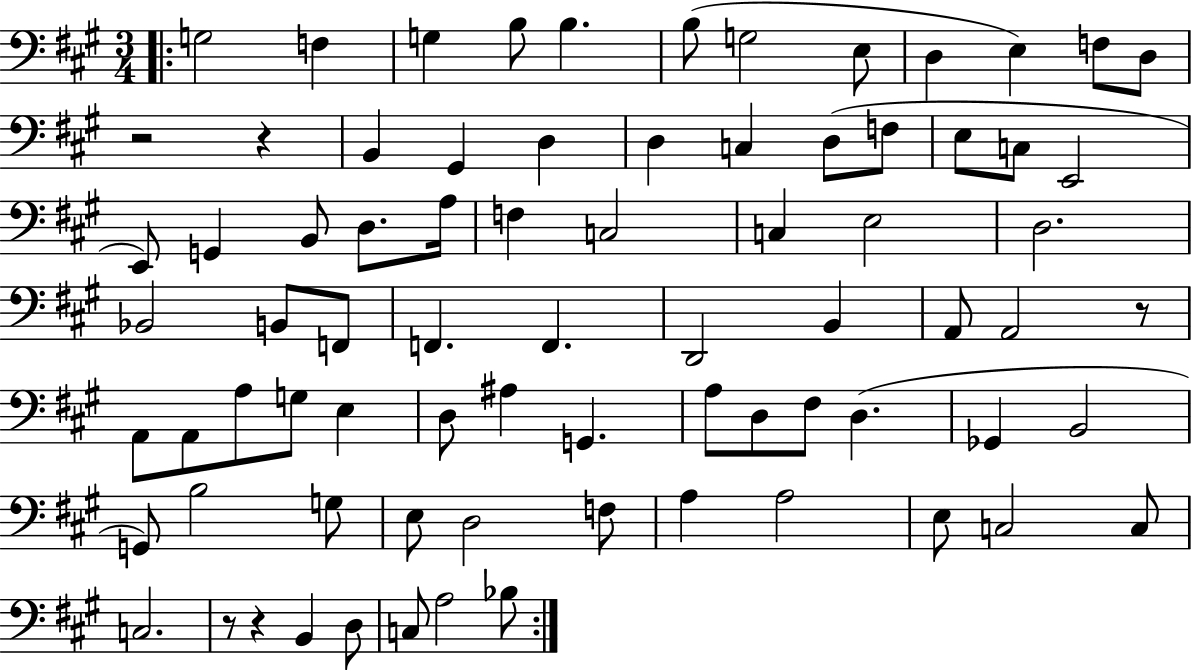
{
  \clef bass
  \numericTimeSignature
  \time 3/4
  \key a \major
  \repeat volta 2 { \bar ".|:" g2 f4 | g4 b8 b4. | b8( g2 e8 | d4 e4) f8 d8 | \break r2 r4 | b,4 gis,4 d4 | d4 c4 d8( f8 | e8 c8 e,2 | \break e,8) g,4 b,8 d8. a16 | f4 c2 | c4 e2 | d2. | \break bes,2 b,8 f,8 | f,4. f,4. | d,2 b,4 | a,8 a,2 r8 | \break a,8 a,8 a8 g8 e4 | d8 ais4 g,4. | a8 d8 fis8 d4.( | ges,4 b,2 | \break g,8) b2 g8 | e8 d2 f8 | a4 a2 | e8 c2 c8 | \break c2. | r8 r4 b,4 d8 | c8 a2 bes8 | }
}